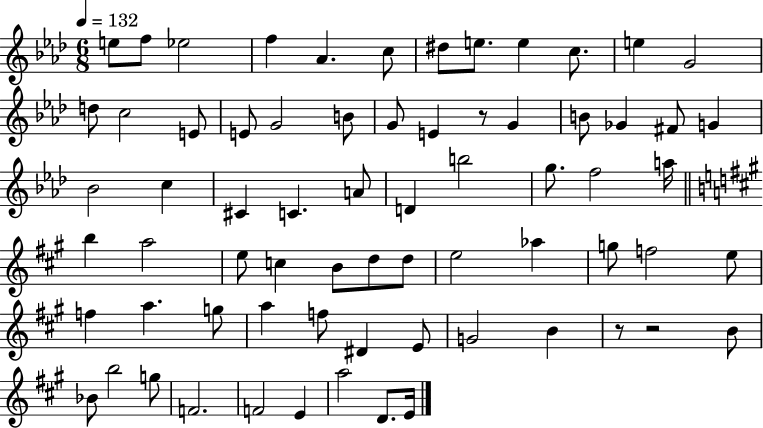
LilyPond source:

{
  \clef treble
  \numericTimeSignature
  \time 6/8
  \key aes \major
  \tempo 4 = 132
  e''8 f''8 ees''2 | f''4 aes'4. c''8 | dis''8 e''8. e''4 c''8. | e''4 g'2 | \break d''8 c''2 e'8 | e'8 g'2 b'8 | g'8 e'4 r8 g'4 | b'8 ges'4 fis'8 g'4 | \break bes'2 c''4 | cis'4 c'4. a'8 | d'4 b''2 | g''8. f''2 a''16 | \break \bar "||" \break \key a \major b''4 a''2 | e''8 c''4 b'8 d''8 d''8 | e''2 aes''4 | g''8 f''2 e''8 | \break f''4 a''4. g''8 | a''4 f''8 dis'4 e'8 | g'2 b'4 | r8 r2 b'8 | \break bes'8 b''2 g''8 | f'2. | f'2 e'4 | a''2 d'8. e'16 | \break \bar "|."
}